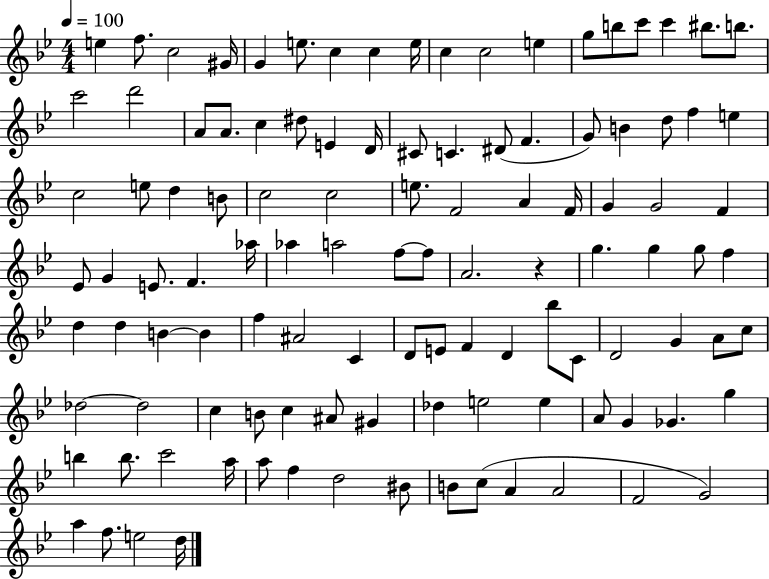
E5/q F5/e. C5/h G#4/s G4/q E5/e. C5/q C5/q E5/s C5/q C5/h E5/q G5/e B5/e C6/e C6/q B#5/e. B5/e. C6/h D6/h A4/e A4/e. C5/q D#5/e E4/q D4/s C#4/e C4/q. D#4/e F4/q. G4/e B4/q D5/e F5/q E5/q C5/h E5/e D5/q B4/e C5/h C5/h E5/e. F4/h A4/q F4/s G4/q G4/h F4/q Eb4/e G4/q E4/e. F4/q. Ab5/s Ab5/q A5/h F5/e F5/e A4/h. R/q G5/q. G5/q G5/e F5/q D5/q D5/q B4/q B4/q F5/q A#4/h C4/q D4/e E4/e F4/q D4/q Bb5/e C4/e D4/h G4/q A4/e C5/e Db5/h Db5/h C5/q B4/e C5/q A#4/e G#4/q Db5/q E5/h E5/q A4/e G4/q Gb4/q. G5/q B5/q B5/e. C6/h A5/s A5/e F5/q D5/h B#4/e B4/e C5/e A4/q A4/h F4/h G4/h A5/q F5/e. E5/h D5/s